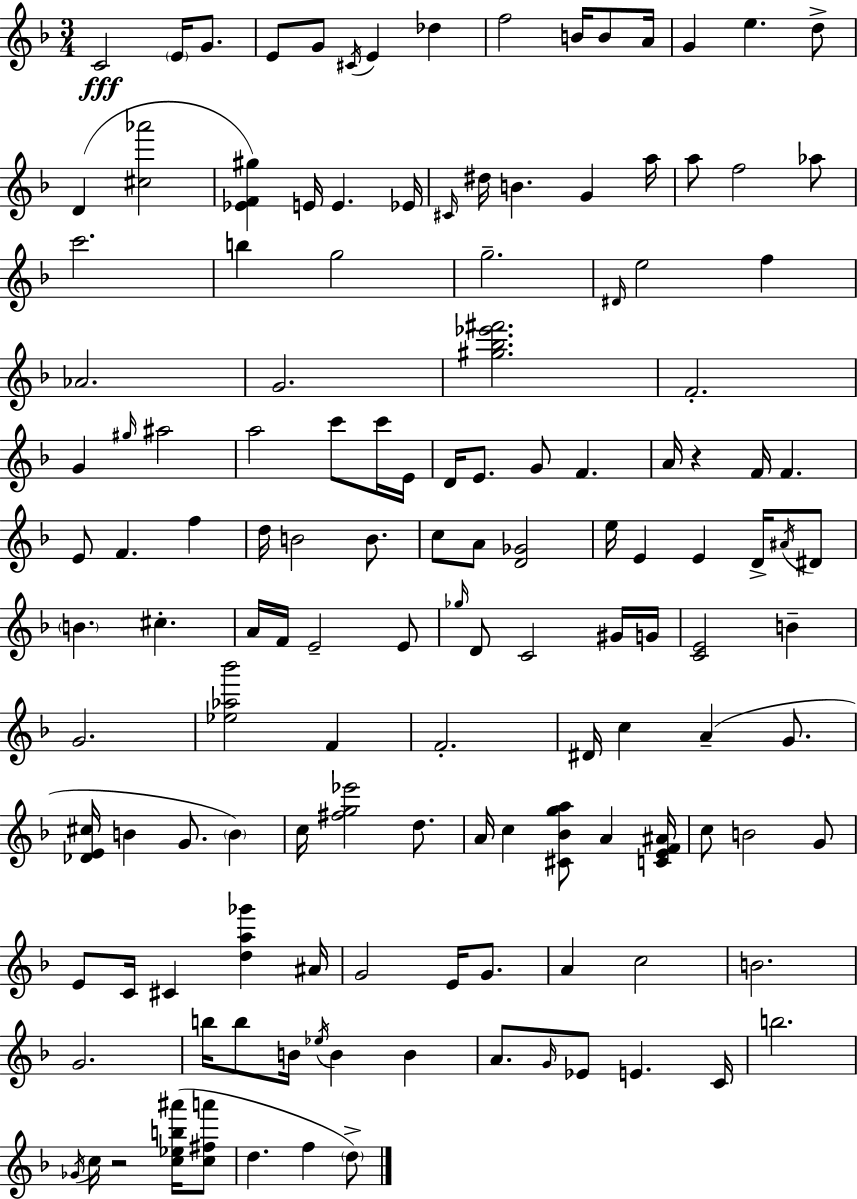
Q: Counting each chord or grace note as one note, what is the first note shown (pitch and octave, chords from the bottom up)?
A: C4